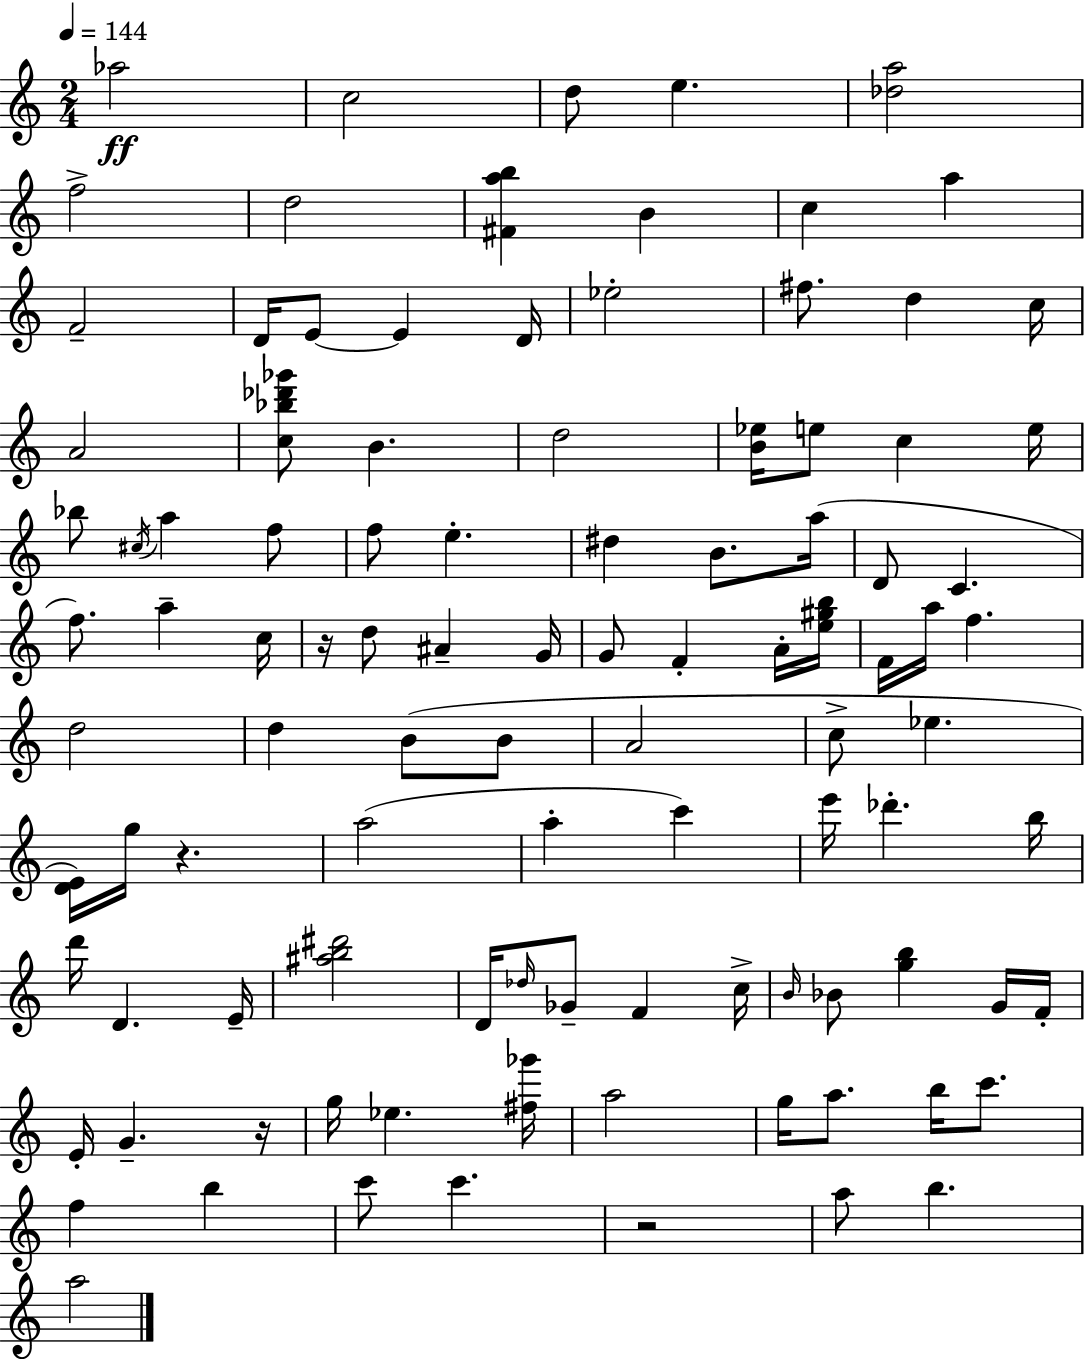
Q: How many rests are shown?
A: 4